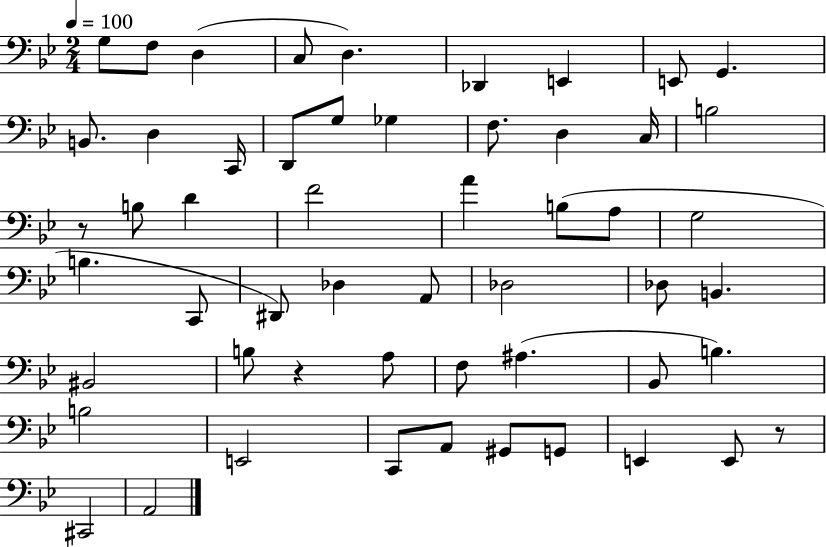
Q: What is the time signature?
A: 2/4